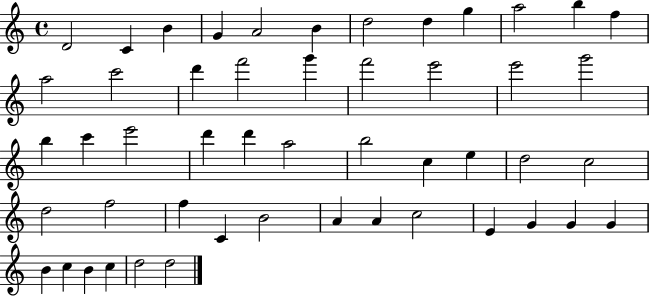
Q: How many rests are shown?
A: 0